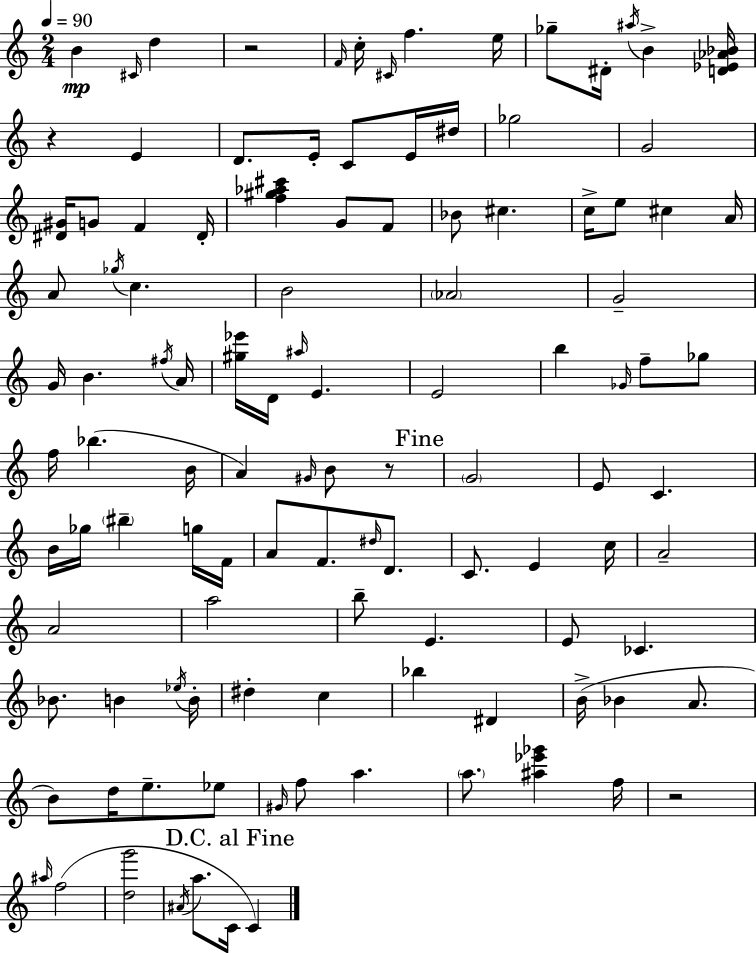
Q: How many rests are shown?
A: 4